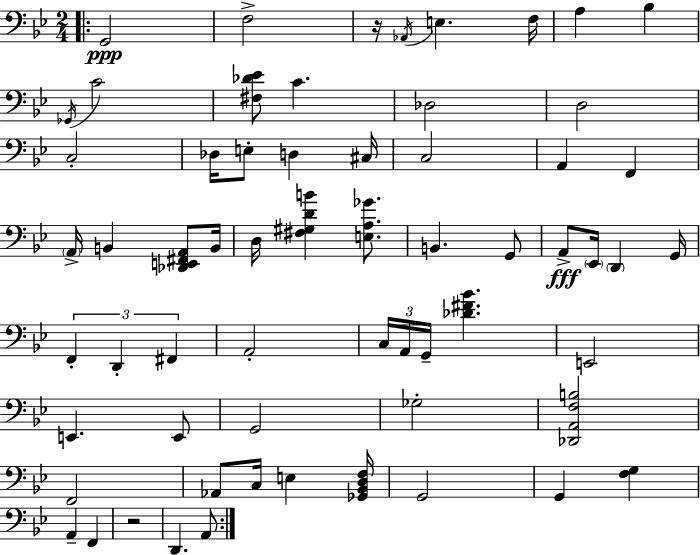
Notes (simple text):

G2/h F3/h R/s {Ab2/s} E3/q. F3/s A3/q Bb3/q {Gb2/s} C4/h [F#3,Db4,Eb4]/e C4/q. Db3/h D3/h C3/h Db3/s E3/e D3/q C#3/s C3/h A2/q F2/q A2/s B2/q [Db2,E2,F#2,A2]/e B2/s D3/s [F#3,G#3,D4,B4]/q [E3,A3,Gb4]/e. B2/q. G2/e A2/e Eb2/s D2/q G2/s 3(F2/q D2/q F#2/q) A2/h 3(C3/s A2/s G2/s) [Db4,F#4,Bb4]/q. E2/h E2/q. E2/e G2/h Gb3/h [Db2,A2,F3,B3]/h F2/h Ab2/e C3/s E3/q [Gb2,Bb2,D3,F3]/s G2/h G2/q [F3,G3]/q A2/q F2/q R/h D2/q. A2/e